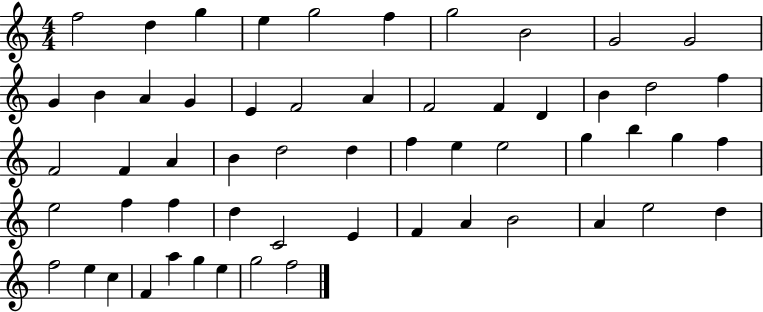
F5/h D5/q G5/q E5/q G5/h F5/q G5/h B4/h G4/h G4/h G4/q B4/q A4/q G4/q E4/q F4/h A4/q F4/h F4/q D4/q B4/q D5/h F5/q F4/h F4/q A4/q B4/q D5/h D5/q F5/q E5/q E5/h G5/q B5/q G5/q F5/q E5/h F5/q F5/q D5/q C4/h E4/q F4/q A4/q B4/h A4/q E5/h D5/q F5/h E5/q C5/q F4/q A5/q G5/q E5/q G5/h F5/h